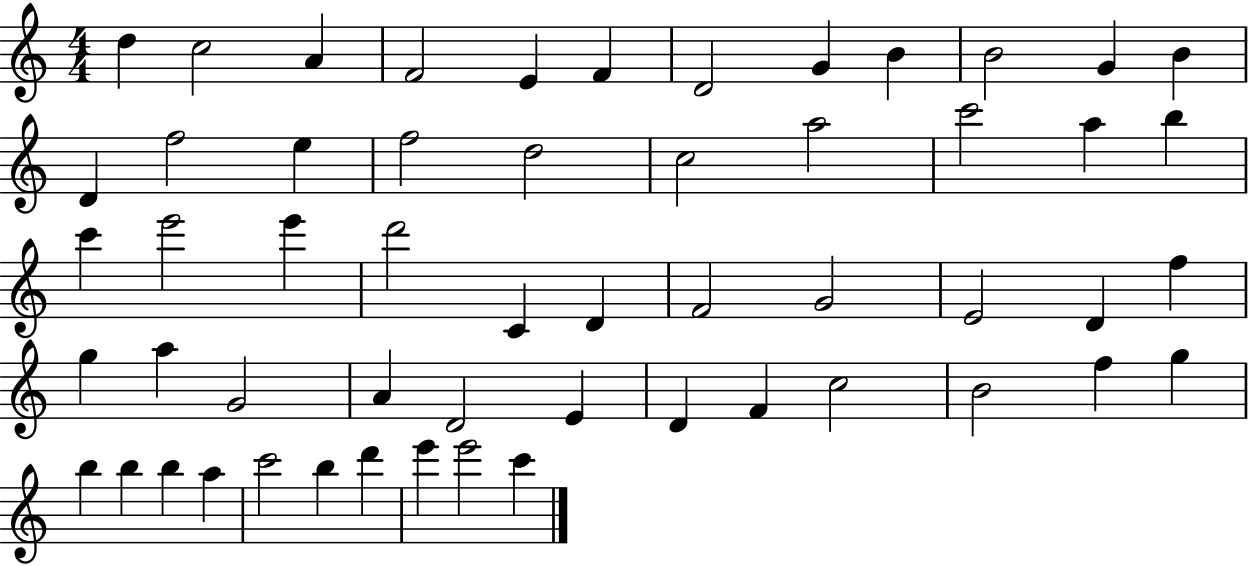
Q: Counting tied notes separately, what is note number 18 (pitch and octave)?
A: C5